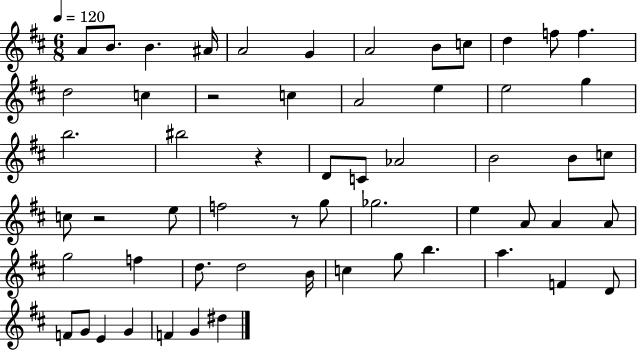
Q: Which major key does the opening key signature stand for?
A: D major